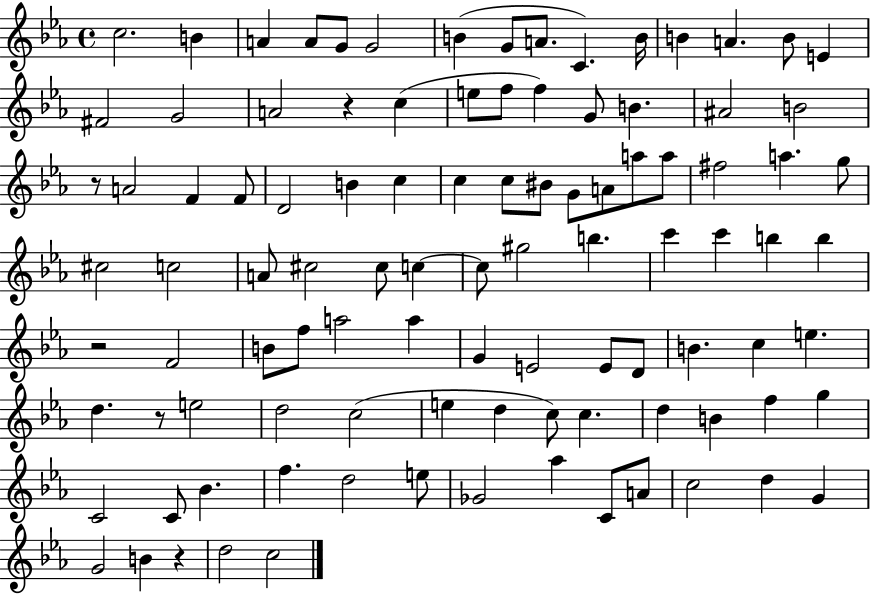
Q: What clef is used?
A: treble